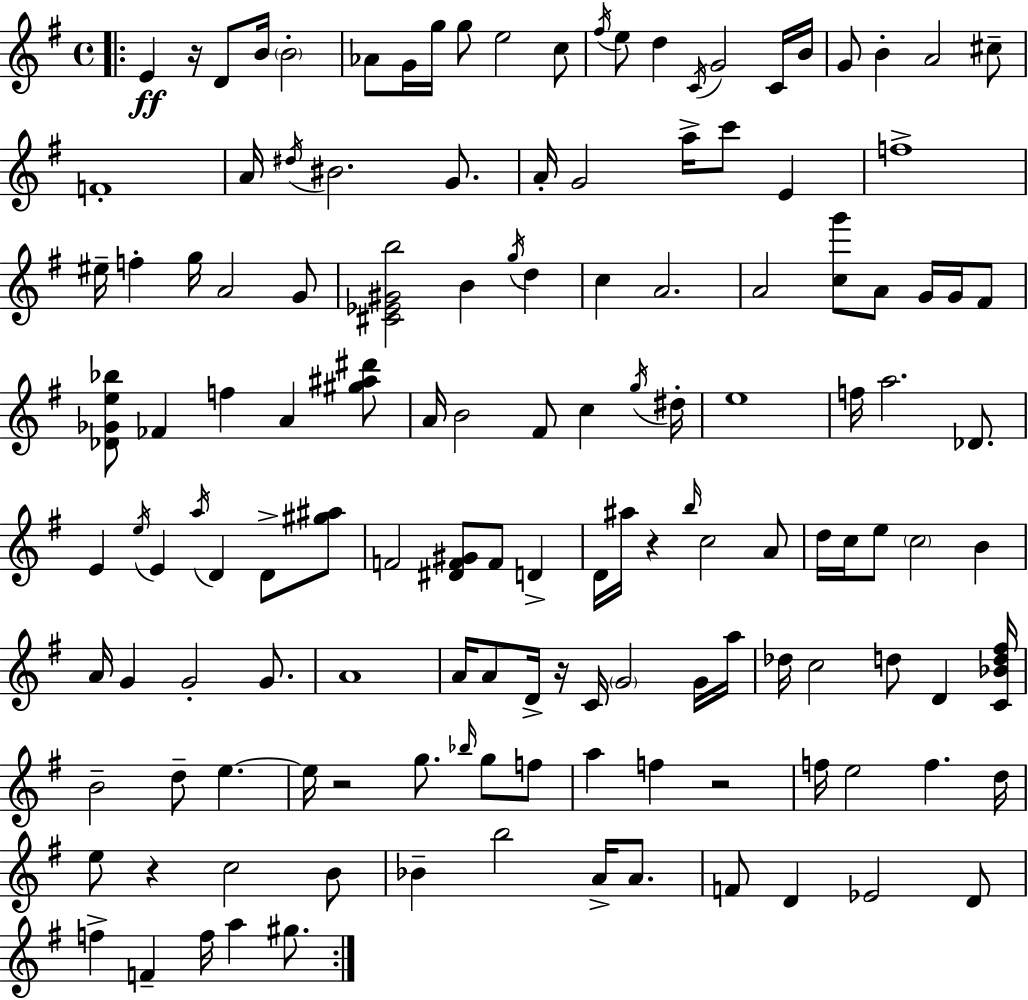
X:1
T:
M:C
L:1/8
K:G
|: !ff!E2 z/2 D B/2 .B4 | _A G/2 g/2 g e4 c | {/f/2} e d2 {/C/2} G4 C/2 B/2 | G .B2 A4 !tenuto!^c |
.=F8 | A/2 {/^d/2} ^B6 G3/2 | .A/2 G4 !accent!a/2 c' E2 | !accent!=f8 |
!tenuto!^e/2 .=f2 g/2 A4 G | [^C_E^Gb]4 B2 {/=g/2} d2 | c2 A6 | A4 [cg'] A G/2 G/2 F |
[_D_Ge_b] _F2 =f2 A2 [^g^a^d'] | A/2 B4 F c2 {/g/2} .^d/2 | e8 | =f/2 a6 _D3/2 |
E2 {/e/2} E2 {/a/2} D2 !accent!D [^g^a] | =F4 [^D=F^G] =F !accent!=D2 | D/2 ^a/2 z2 {b/2} c4 =A | d/2 c/2 e c4 B2 |
A/2 G2 .G4 G3/2 | A8 | A/2 A !accent!D/2 z/2 C/2 G4 G/2 a/2 | _d/2 c4 =d =D2 [C_B=df]/2 |
!tenuto!B4 !tenuto!d e3- | e/2 z4 g3/2 {_b/2} g =f | a2 =f2 z4 | =f/2 e4 =f3 d/2 |
e z2 c4 B | !tenuto!_B2 =b4 !accent!A/2 A3/2 | =F D2 _E4 D | !accent!=f2 !tenuto!=F2 =f/2 a2 ^g3/2 :|